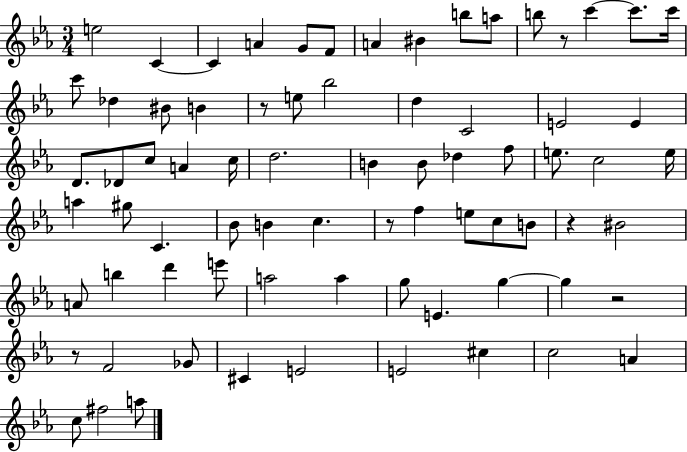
{
  \clef treble
  \numericTimeSignature
  \time 3/4
  \key ees \major
  e''2 c'4~ | c'4 a'4 g'8 f'8 | a'4 bis'4 b''8 a''8 | b''8 r8 c'''4~ c'''8. c'''16 | \break c'''8 des''4 bis'8 b'4 | r8 e''8 bes''2 | d''4 c'2 | e'2 e'4 | \break d'8. des'8 c''8 a'4 c''16 | d''2. | b'4 b'8 des''4 f''8 | e''8. c''2 e''16 | \break a''4 gis''8 c'4. | bes'8 b'4 c''4. | r8 f''4 e''8 c''8 b'8 | r4 bis'2 | \break a'8 b''4 d'''4 e'''8 | a''2 a''4 | g''8 e'4. g''4~ | g''4 r2 | \break r8 f'2 ges'8 | cis'4 e'2 | e'2 cis''4 | c''2 a'4 | \break c''8 fis''2 a''8 | \bar "|."
}